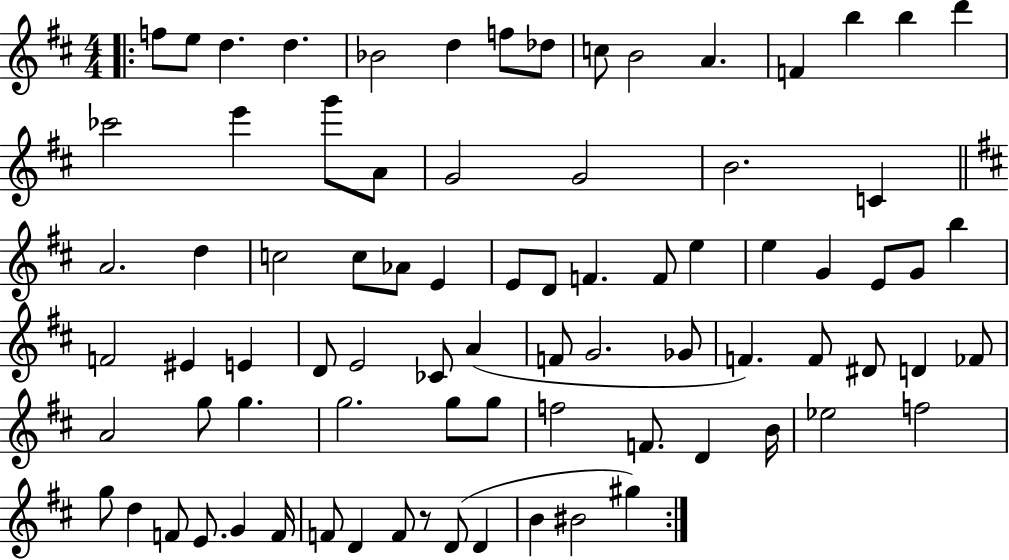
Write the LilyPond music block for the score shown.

{
  \clef treble
  \numericTimeSignature
  \time 4/4
  \key d \major
  \repeat volta 2 { \bar ".|:" f''8 e''8 d''4. d''4. | bes'2 d''4 f''8 des''8 | c''8 b'2 a'4. | f'4 b''4 b''4 d'''4 | \break ces'''2 e'''4 g'''8 a'8 | g'2 g'2 | b'2. c'4 | \bar "||" \break \key d \major a'2. d''4 | c''2 c''8 aes'8 e'4 | e'8 d'8 f'4. f'8 e''4 | e''4 g'4 e'8 g'8 b''4 | \break f'2 eis'4 e'4 | d'8 e'2 ces'8 a'4( | f'8 g'2. ges'8 | f'4.) f'8 dis'8 d'4 fes'8 | \break a'2 g''8 g''4. | g''2. g''8 g''8 | f''2 f'8. d'4 b'16 | ees''2 f''2 | \break g''8 d''4 f'8 e'8. g'4 f'16 | f'8 d'4 f'8 r8 d'8( d'4 | b'4 bis'2 gis''4) | }
}